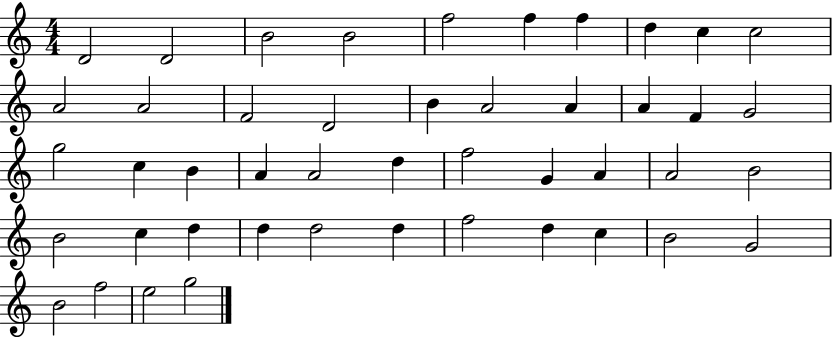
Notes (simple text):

D4/h D4/h B4/h B4/h F5/h F5/q F5/q D5/q C5/q C5/h A4/h A4/h F4/h D4/h B4/q A4/h A4/q A4/q F4/q G4/h G5/h C5/q B4/q A4/q A4/h D5/q F5/h G4/q A4/q A4/h B4/h B4/h C5/q D5/q D5/q D5/h D5/q F5/h D5/q C5/q B4/h G4/h B4/h F5/h E5/h G5/h